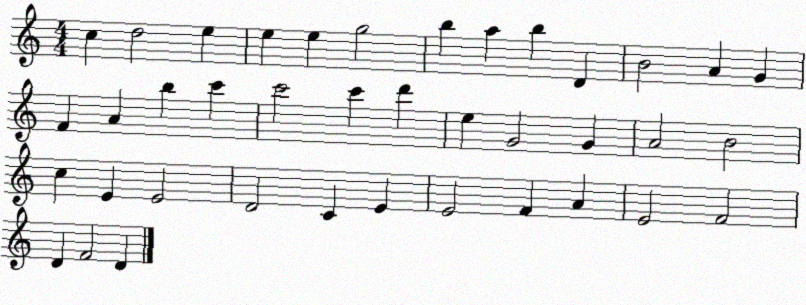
X:1
T:
M:4/4
L:1/8
K:C
c2 d4 e2 | e2 e2 g4 | b2 a2 b2 D2 | B4 A2 G2 |
F2 A2 b2 c'2 | c'4 c'2 d'2 | e2 G4 G2 | A4 B4 |
c2 E2 E4 | D4 C2 E2 | E4 F2 A2 | E4 F4 |
D2 F4 D2 |]